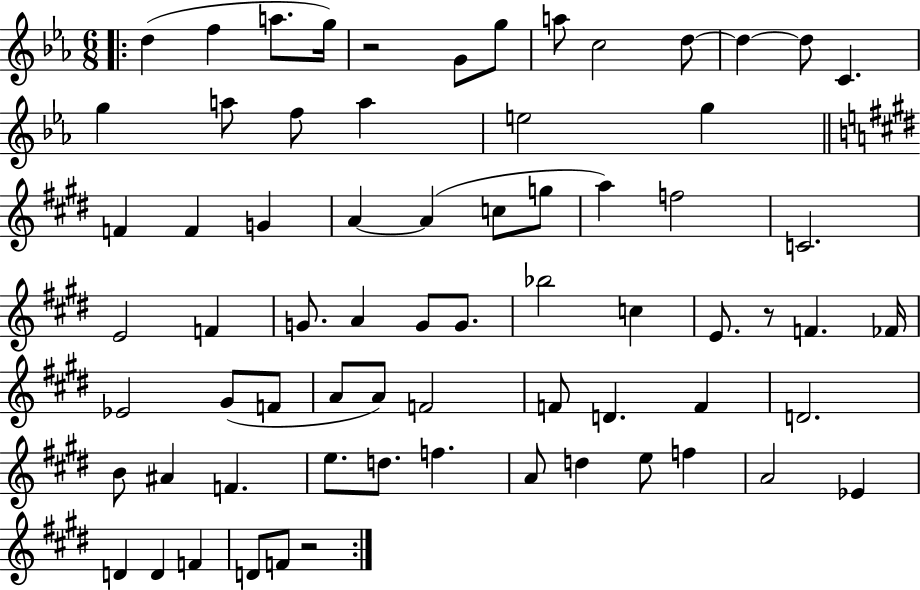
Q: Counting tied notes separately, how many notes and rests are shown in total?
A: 69